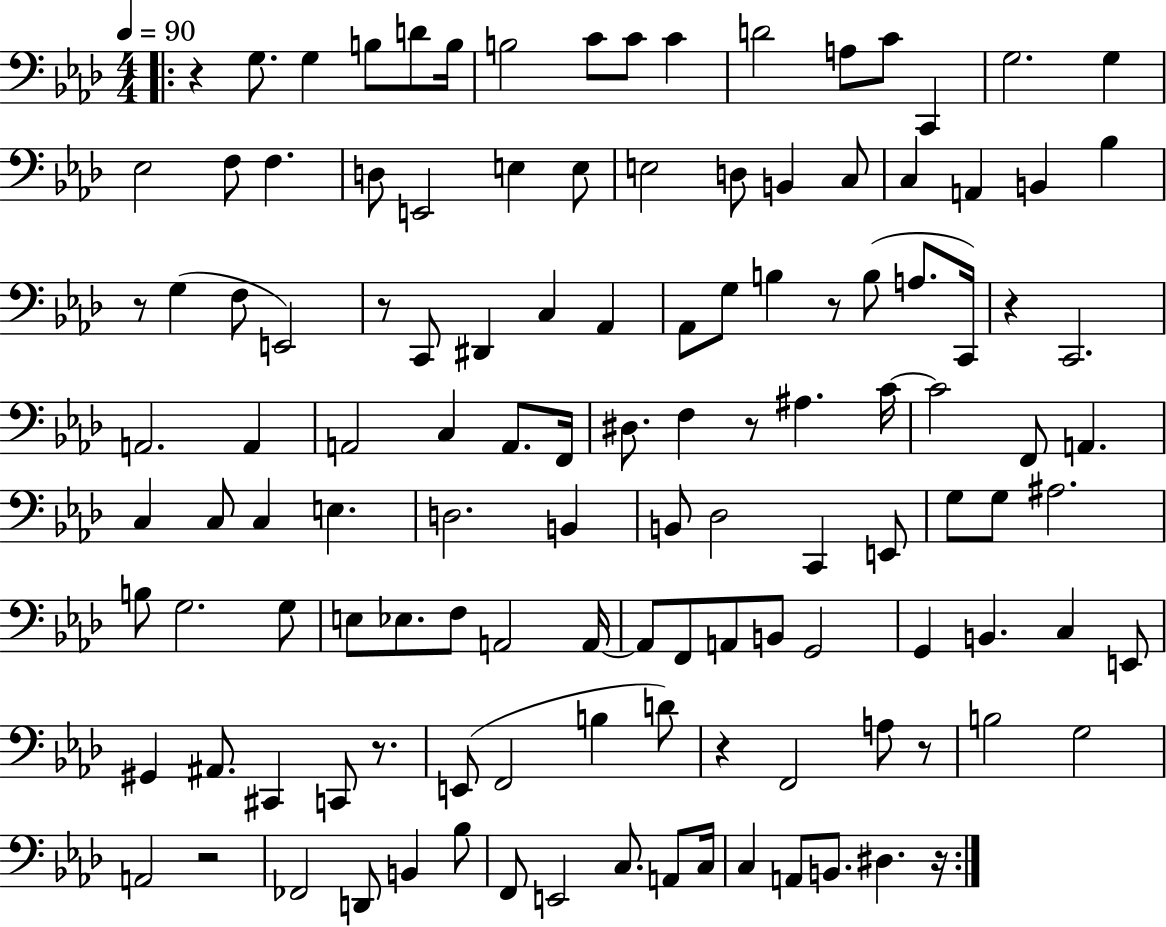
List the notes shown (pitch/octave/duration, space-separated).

R/q G3/e. G3/q B3/e D4/e B3/s B3/h C4/e C4/e C4/q D4/h A3/e C4/e C2/q G3/h. G3/q Eb3/h F3/e F3/q. D3/e E2/h E3/q E3/e E3/h D3/e B2/q C3/e C3/q A2/q B2/q Bb3/q R/e G3/q F3/e E2/h R/e C2/e D#2/q C3/q Ab2/q Ab2/e G3/e B3/q R/e B3/e A3/e. C2/s R/q C2/h. A2/h. A2/q A2/h C3/q A2/e. F2/s D#3/e. F3/q R/e A#3/q. C4/s C4/h F2/e A2/q. C3/q C3/e C3/q E3/q. D3/h. B2/q B2/e Db3/h C2/q E2/e G3/e G3/e A#3/h. B3/e G3/h. G3/e E3/e Eb3/e. F3/e A2/h A2/s A2/e F2/e A2/e B2/e G2/h G2/q B2/q. C3/q E2/e G#2/q A#2/e. C#2/q C2/e R/e. E2/e F2/h B3/q D4/e R/q F2/h A3/e R/e B3/h G3/h A2/h R/h Fb2/h D2/e B2/q Bb3/e F2/e E2/h C3/e. A2/e C3/s C3/q A2/e B2/e. D#3/q. R/s